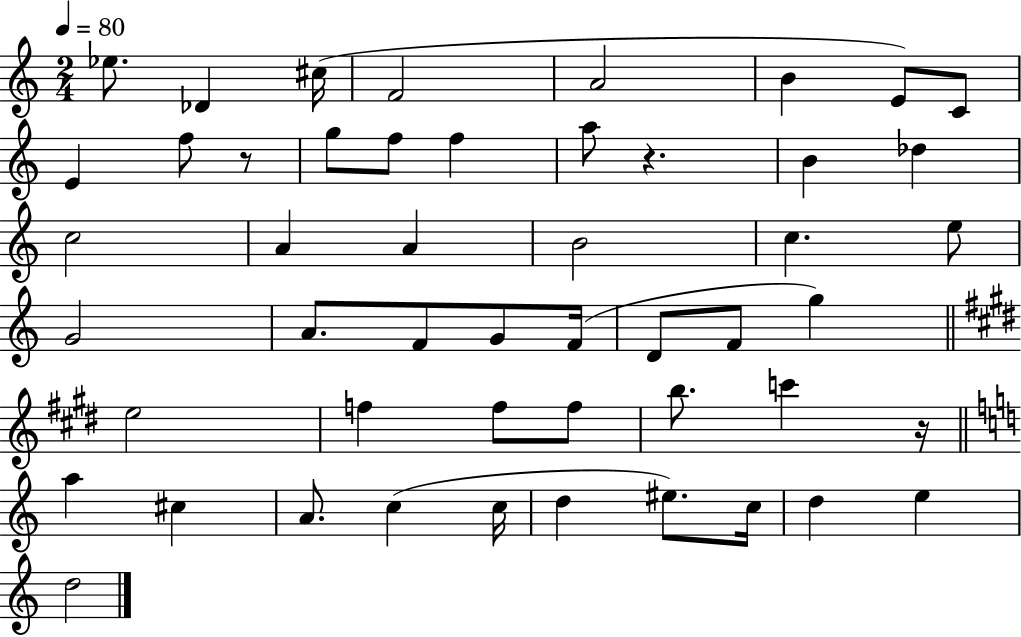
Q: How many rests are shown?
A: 3